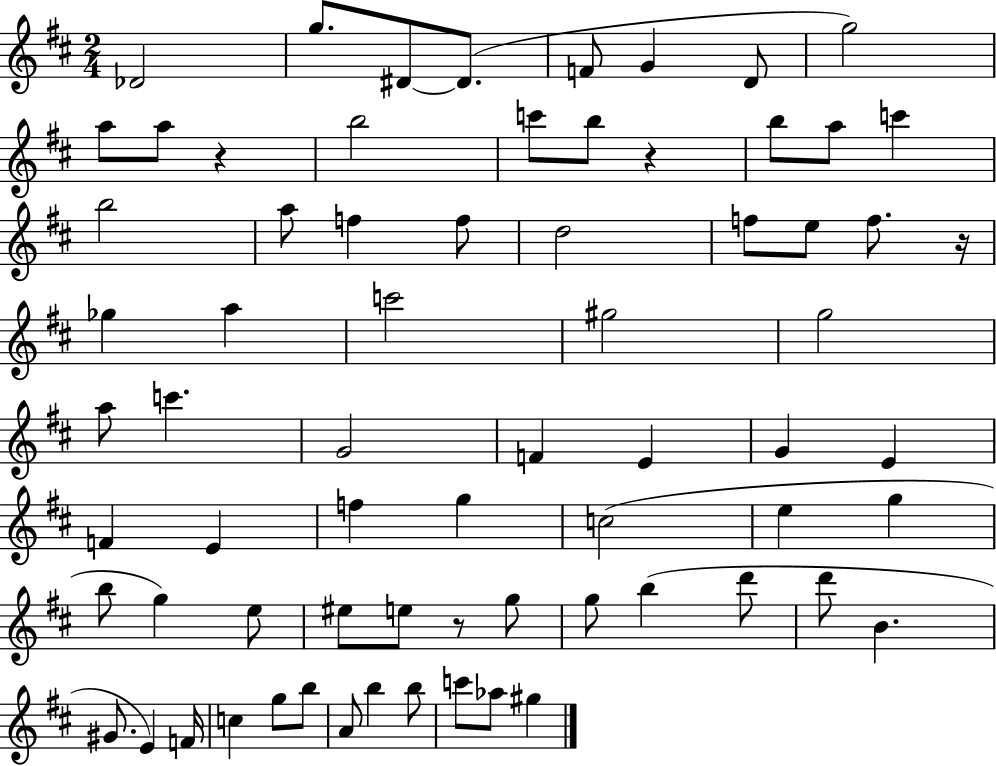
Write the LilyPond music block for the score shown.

{
  \clef treble
  \numericTimeSignature
  \time 2/4
  \key d \major
  des'2 | g''8. dis'8~ dis'8.( | f'8 g'4 d'8 | g''2) | \break a''8 a''8 r4 | b''2 | c'''8 b''8 r4 | b''8 a''8 c'''4 | \break b''2 | a''8 f''4 f''8 | d''2 | f''8 e''8 f''8. r16 | \break ges''4 a''4 | c'''2 | gis''2 | g''2 | \break a''8 c'''4. | g'2 | f'4 e'4 | g'4 e'4 | \break f'4 e'4 | f''4 g''4 | c''2( | e''4 g''4 | \break b''8 g''4) e''8 | eis''8 e''8 r8 g''8 | g''8 b''4( d'''8 | d'''8 b'4. | \break gis'8. e'4) f'16 | c''4 g''8 b''8 | a'8 b''4 b''8 | c'''8 aes''8 gis''4 | \break \bar "|."
}